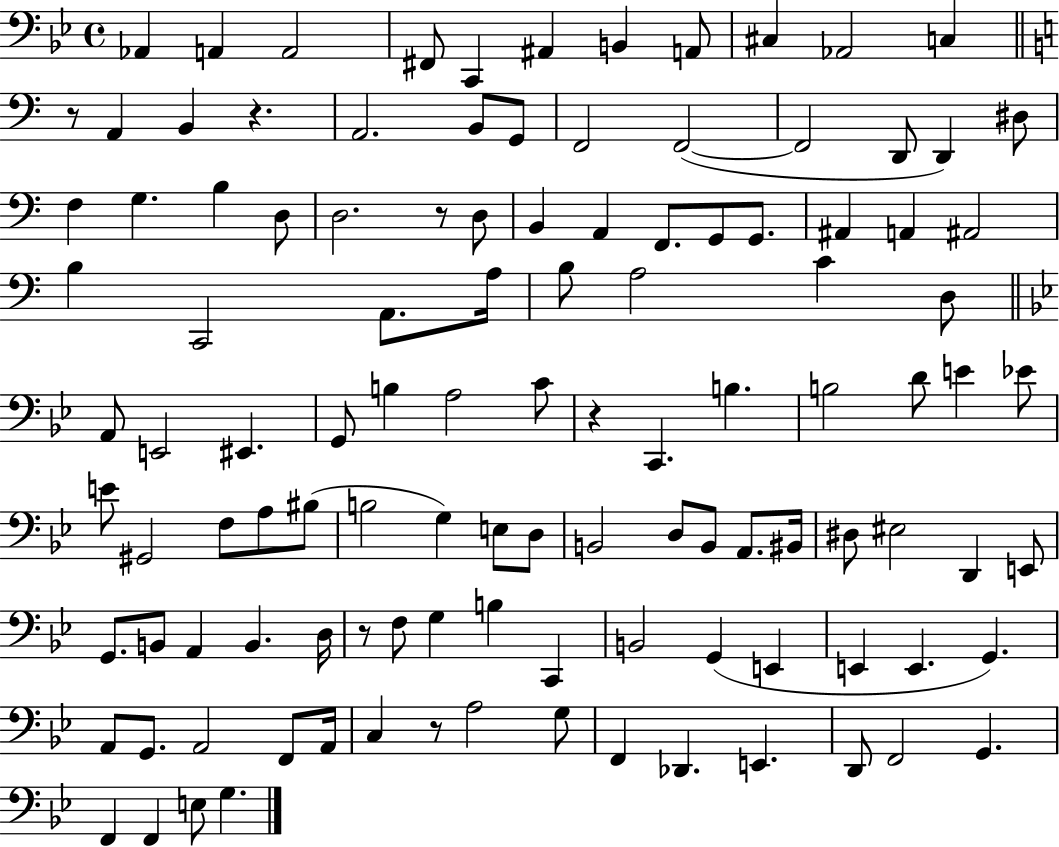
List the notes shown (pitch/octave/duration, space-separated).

Ab2/q A2/q A2/h F#2/e C2/q A#2/q B2/q A2/e C#3/q Ab2/h C3/q R/e A2/q B2/q R/q. A2/h. B2/e G2/e F2/h F2/h F2/h D2/e D2/q D#3/e F3/q G3/q. B3/q D3/e D3/h. R/e D3/e B2/q A2/q F2/e. G2/e G2/e. A#2/q A2/q A#2/h B3/q C2/h A2/e. A3/s B3/e A3/h C4/q D3/e A2/e E2/h E#2/q. G2/e B3/q A3/h C4/e R/q C2/q. B3/q. B3/h D4/e E4/q Eb4/e E4/e G#2/h F3/e A3/e B#3/e B3/h G3/q E3/e D3/e B2/h D3/e B2/e A2/e. B#2/s D#3/e E#3/h D2/q E2/e G2/e. B2/e A2/q B2/q. D3/s R/e F3/e G3/q B3/q C2/q B2/h G2/q E2/q E2/q E2/q. G2/q. A2/e G2/e. A2/h F2/e A2/s C3/q R/e A3/h G3/e F2/q Db2/q. E2/q. D2/e F2/h G2/q. F2/q F2/q E3/e G3/q.